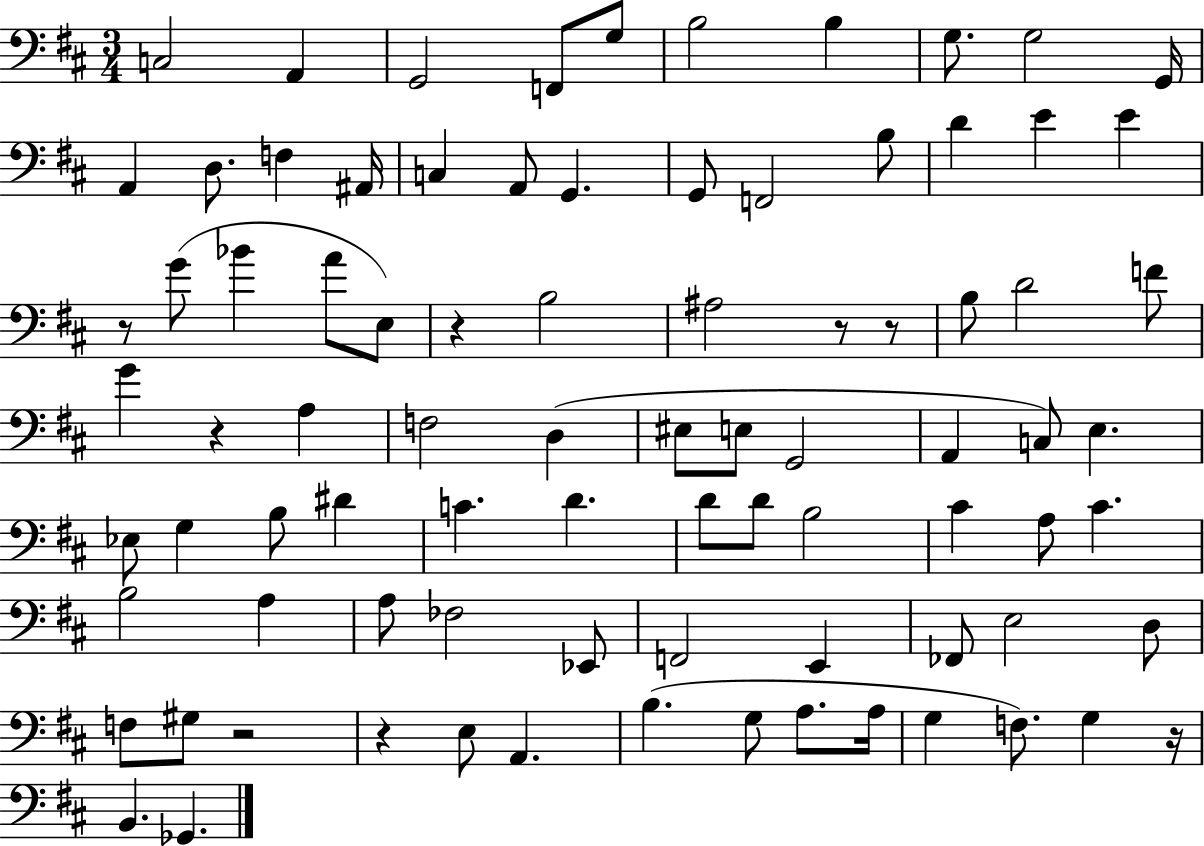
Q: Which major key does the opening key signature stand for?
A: D major